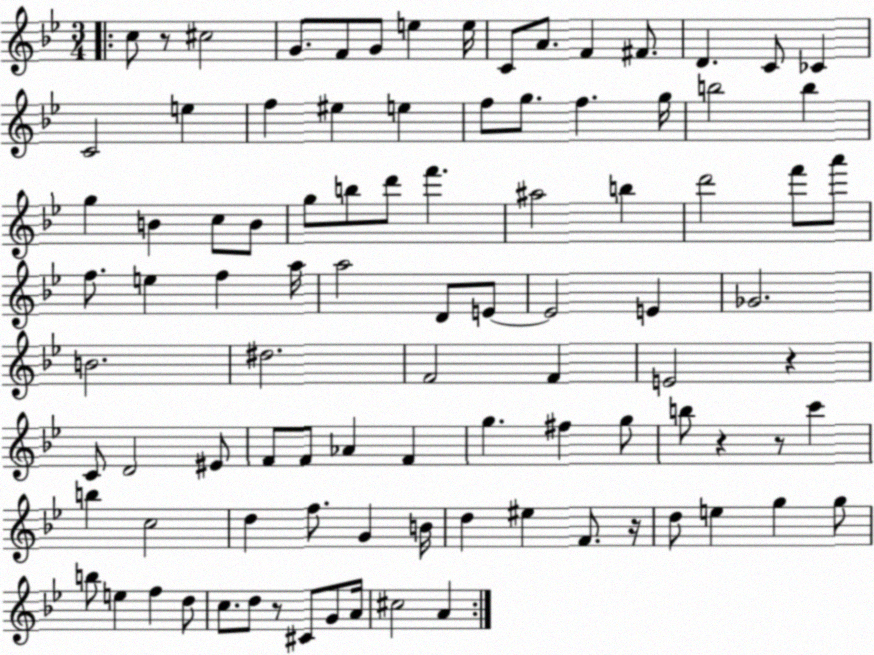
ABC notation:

X:1
T:
M:3/4
L:1/8
K:Bb
|: c z ^c4 | G3/2 F G =e2 =e/2 | C A3/2 F2 ^F3/2 | D3 C _C2 |
C4 =e2 | f2 ^e2 =e2 | f g3/2 f3 g/2 | =b4 =b2 |
g2 =B2 c =B | g =b d' f'3 | ^a4 =b2 | d'4 f' a' |
f3/2 =e2 f2 a/2 | a4 D =E- | =E4 =E2 | _G6 |
=B6 | ^d6 | F4 F2 | =E4 z2 |
C D4 ^E | F F _A2 F2 | g3 ^f2 g | =b z2 z c'2 |
=b2 c4 | d2 f3/2 G2 =B/2 | d2 ^e2 F3/2 z/2 | d =e2 g2 g |
=b =e2 f2 d | c3/2 d z ^C G A/2 | ^c4 A2 :|